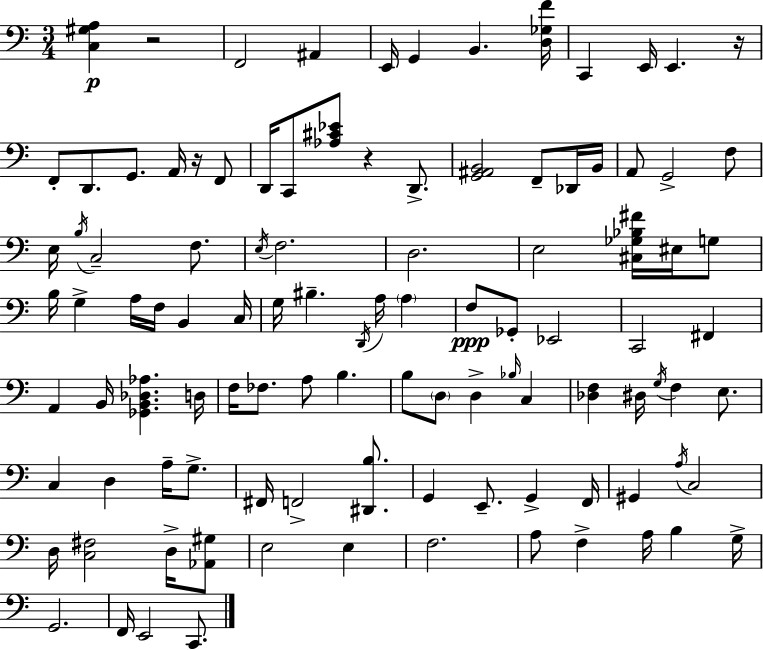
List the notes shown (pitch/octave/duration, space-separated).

[C3,G#3,A3]/q R/h F2/h A#2/q E2/s G2/q B2/q. [D3,Gb3,F4]/s C2/q E2/s E2/q. R/s F2/e D2/e. G2/e. A2/s R/s F2/e D2/s C2/e [Ab3,C#4,Eb4]/e R/q D2/e. [G2,A#2,B2]/h F2/e Db2/s B2/s A2/e G2/h F3/e E3/s {B3/s} C3/h F3/e. {E3/s} F3/h. D3/h. E3/h [C#3,Gb3,Bb3,F#4]/s E#3/s G3/e B3/s G3/q A3/s F3/s B2/q C3/s G3/s B#3/q. {D2/s} A3/s A3/q F3/e Gb2/e Eb2/h C2/h F#2/q A2/q B2/s [Gb2,B2,Db3,Ab3]/q. D3/s F3/s Fb3/e. A3/e B3/q. B3/e D3/e D3/q {Bb3/s} C3/q [Db3,F3]/q D#3/s {G3/s} F3/q E3/e. C3/q D3/q A3/s G3/e. F#2/s F2/h [D#2,B3]/e. G2/q E2/e. G2/q F2/s G#2/q {A3/s} C3/h D3/s [C3,F#3]/h D3/s [Ab2,G#3]/e E3/h E3/q F3/h. A3/e F3/q A3/s B3/q G3/s G2/h. F2/s E2/h C2/e.